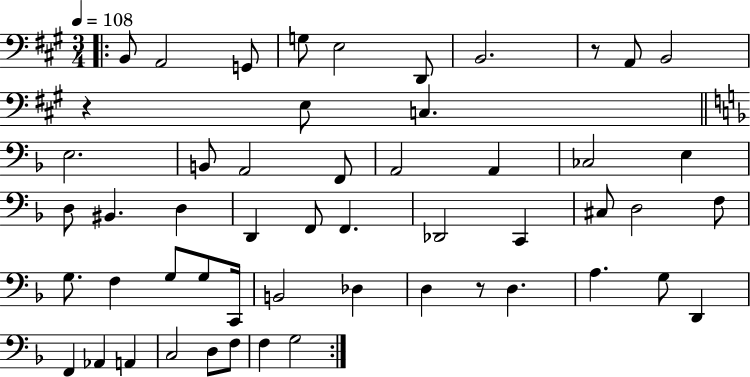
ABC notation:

X:1
T:
M:3/4
L:1/8
Q:1/4=108
K:A clef=bass
|: B,, A,,4 =G,, | =G, E,4 D,, | B,,6 | z A,, B,,4 |
z2 E, =C,3 ||
K:Dm clef=bass
E,6 | =B,, A,,4 F,, | A,,4 A,,2 | _C,4 E,2 |
D, ^B,,3 D,2 | D,,2 F,, F,,3 | _D,,4 C,,2 | ^C, D,4 F, |
G,3/2 F,2 G, G, C,,/2 | =B,,4 _D,2 | D,2 z D,3 | A,3 G, D,,2 |
F,,2 _A,,2 =A,,2 | C,4 D, F, | F,2 G,4 :|